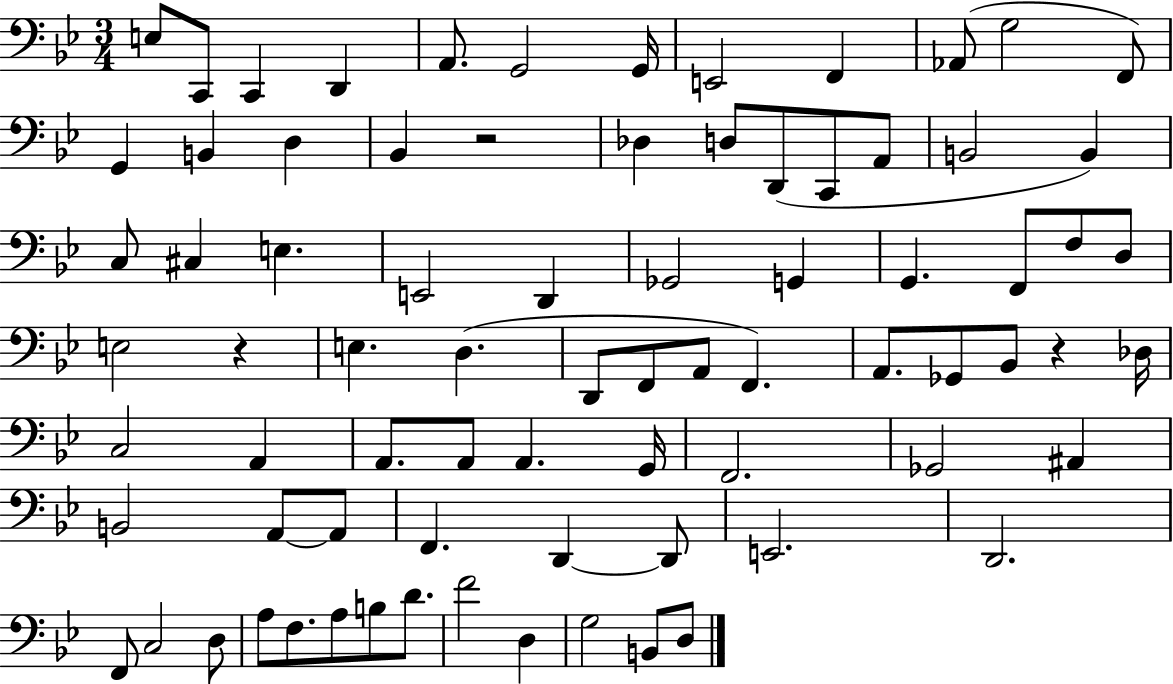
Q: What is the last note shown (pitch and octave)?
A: D3